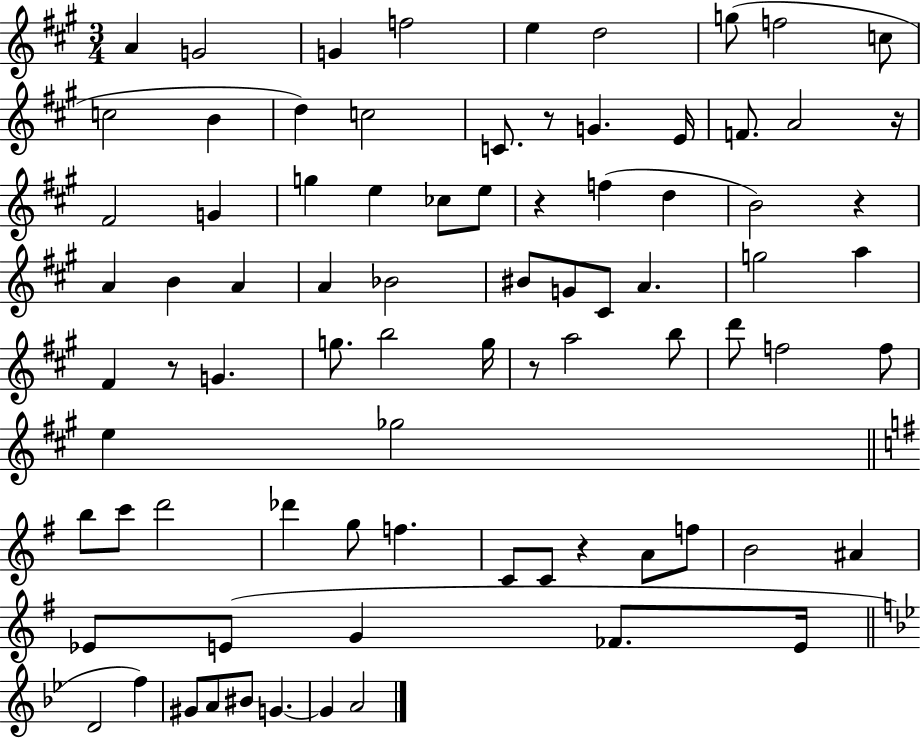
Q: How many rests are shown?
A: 7